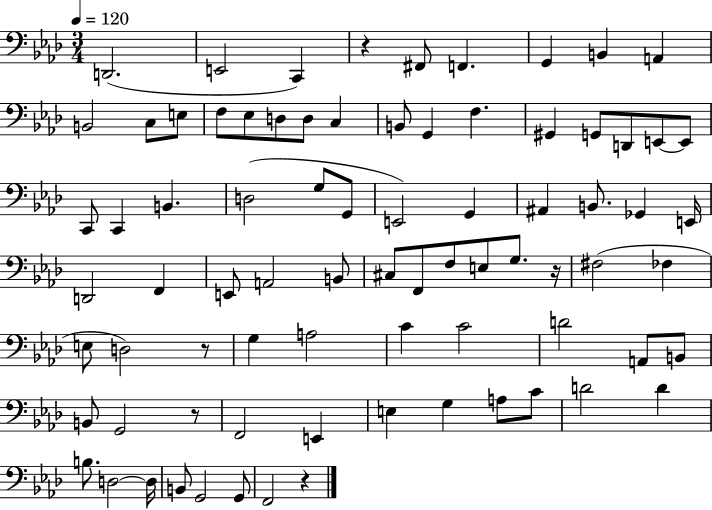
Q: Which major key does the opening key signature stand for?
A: Ab major